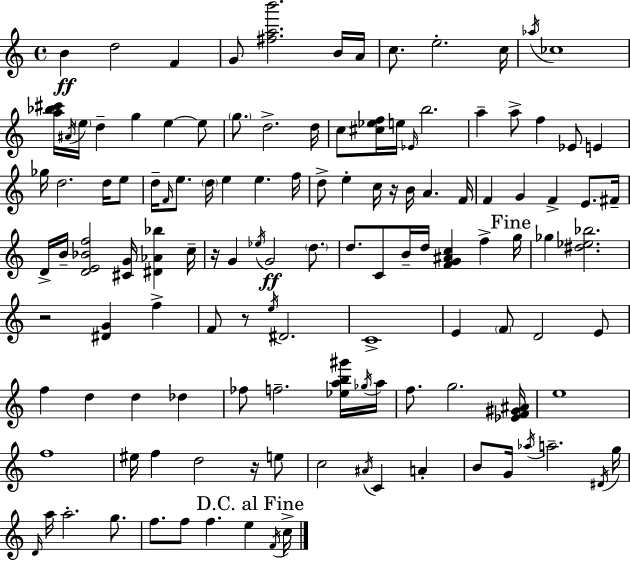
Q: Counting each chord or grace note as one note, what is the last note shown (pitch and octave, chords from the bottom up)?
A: C5